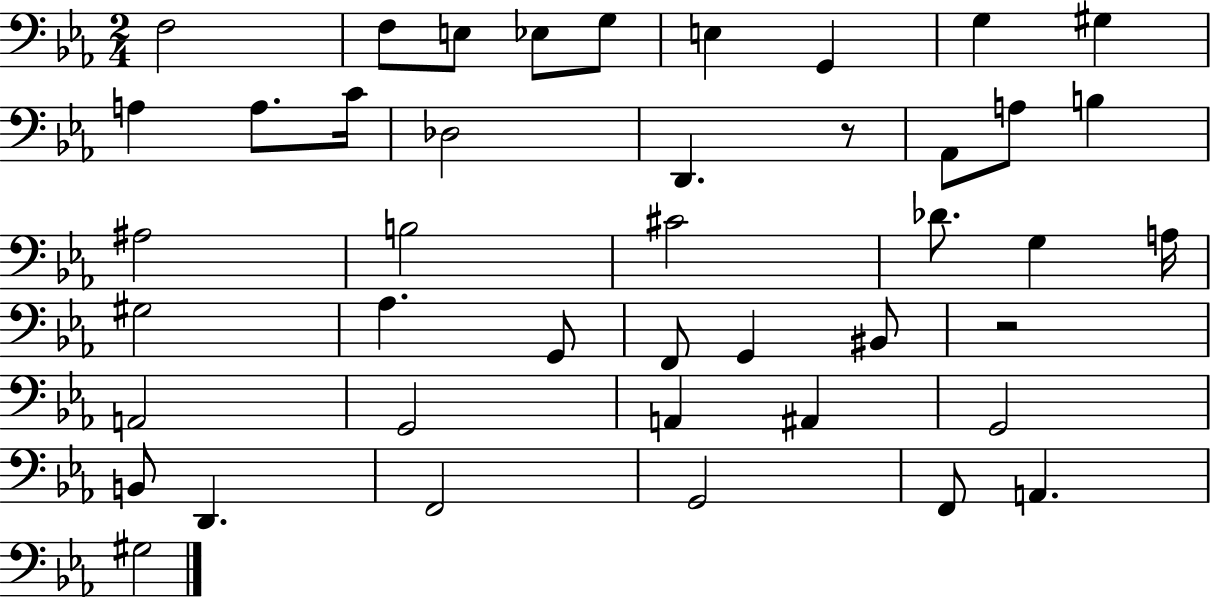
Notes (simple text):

F3/h F3/e E3/e Eb3/e G3/e E3/q G2/q G3/q G#3/q A3/q A3/e. C4/s Db3/h D2/q. R/e Ab2/e A3/e B3/q A#3/h B3/h C#4/h Db4/e. G3/q A3/s G#3/h Ab3/q. G2/e F2/e G2/q B#2/e R/h A2/h G2/h A2/q A#2/q G2/h B2/e D2/q. F2/h G2/h F2/e A2/q. G#3/h